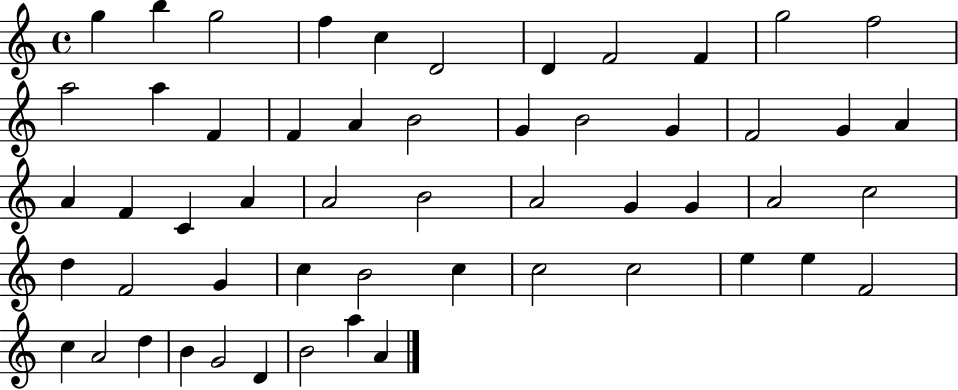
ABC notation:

X:1
T:
M:C
L:1/8
K:C
g2 b2 g4 | f2 c2 D4 | D2 F4 F2 | g4 f4 |
a4 a2 F2 | F2 A2 B4 | G2 B4 G2 | F4 G2 A2 |
A2 F2 C2 A2 | A4 B4 | A4 G2 G2 | A4 c4 |
d2 F4 G2 | c2 B4 c2 | c4 c4 | e2 e2 F4 |
c2 A4 d2 | B2 G4 D2 | B4 a2 A2 |]